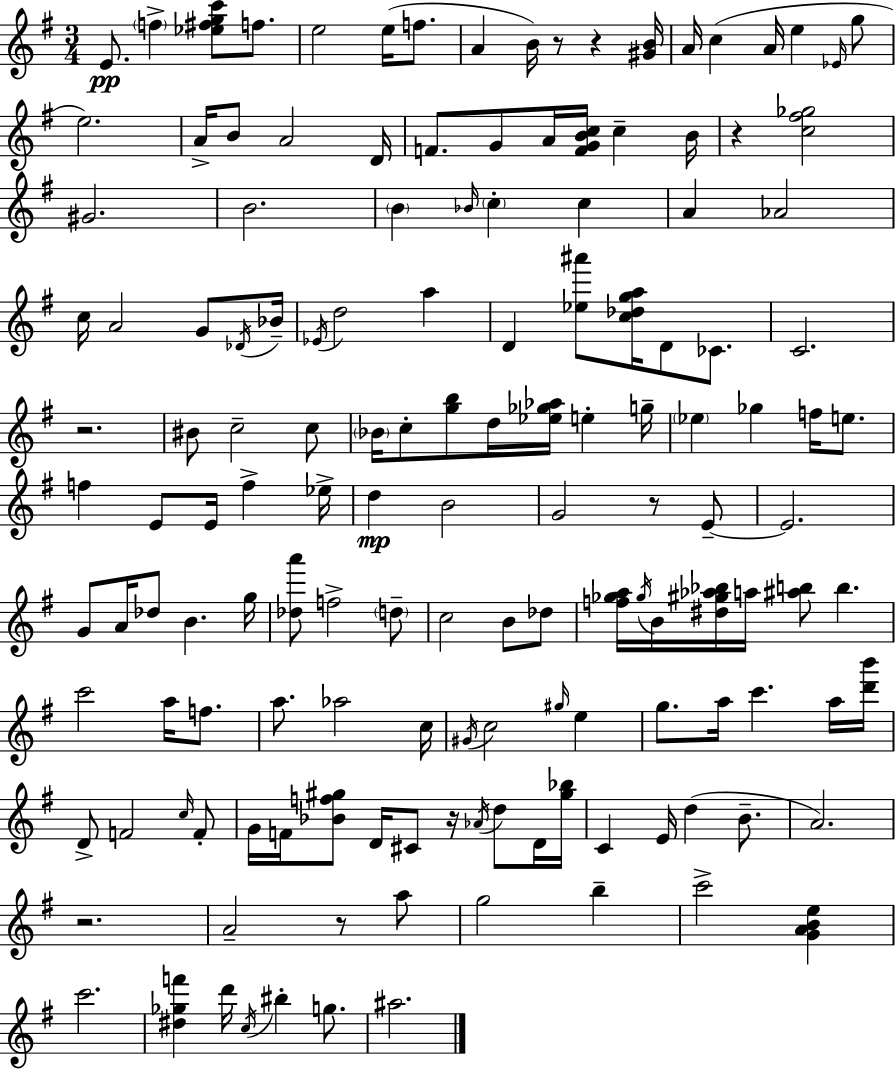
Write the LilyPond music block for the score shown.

{
  \clef treble
  \numericTimeSignature
  \time 3/4
  \key g \major
  e'8.\pp \parenthesize f''4-> <ees'' fis'' g'' c'''>8 f''8. | e''2 e''16( f''8. | a'4 b'16) r8 r4 <gis' b'>16 | a'16 c''4( a'16 e''4 \grace { ees'16 } g''8 | \break e''2.) | a'16-> b'8 a'2 d'16 | f'8. g'8 a'16 <f' g' b' c''>16 c''4-- b'16 | r4 <c'' fis'' ges''>2 | \break gis'2. | b'2. | \parenthesize b'4 \grace { bes'16 } \parenthesize c''4-. c''4 | a'4 aes'2 | \break c''16 a'2 g'8 \acciaccatura { des'16 } bes'16-- | \acciaccatura { ees'16 } d''2 a''4 | d'4 <ees'' ais'''>8 <c'' des'' g'' a''>16 d'8 ces'8. | c'2. | \break r2. | bis'8 c''2-- c''8 | \parenthesize bes'16 c''8-. <g'' b''>8 d''16 <ees'' ges'' aes''>16 e''4-. g''16-- | \parenthesize ees''4 ges''4 f''16 e''8. | \break f''4 e'8 e'16 f''4-> ees''16-> | d''4\mp b'2 | g'2 r8 e'8--~ | e'2. | \break g'8 a'16 des''8 b'4. g''16 | <des'' a'''>8 f''2-> \parenthesize d''8-- | c''2 b'8 des''8 | <f'' ges'' a''>16 \acciaccatura { ges''16 } b'16 <dis'' gis'' aes'' bes''>16 a''16 <ais'' b''>8 b''4. | \break c'''2 a''16 f''8. | a''8. aes''2 c''16 | \acciaccatura { gis'16 } c''2 \grace { gis''16 } e''4 | g''8. a''16 c'''4. a''16 <d''' b'''>16 | \break d'8-> f'2 \grace { c''16 } f'8-. | g'16 f'16 <bes' f'' gis''>8 d'16 cis'8 r16 \acciaccatura { aes'16 } d''8 d'16 <gis'' bes''>16 | c'4 e'16 d''4( b'8.-- | a'2.) | \break r2. | a'2-- r8 a''8 | g''2 b''4-- | c'''2-> <g' a' b' e''>4 | \break c'''2. | <dis'' ges'' f'''>4 d'''16 \acciaccatura { c''16 } bis''4-. g''8. | ais''2. | \bar "|."
}